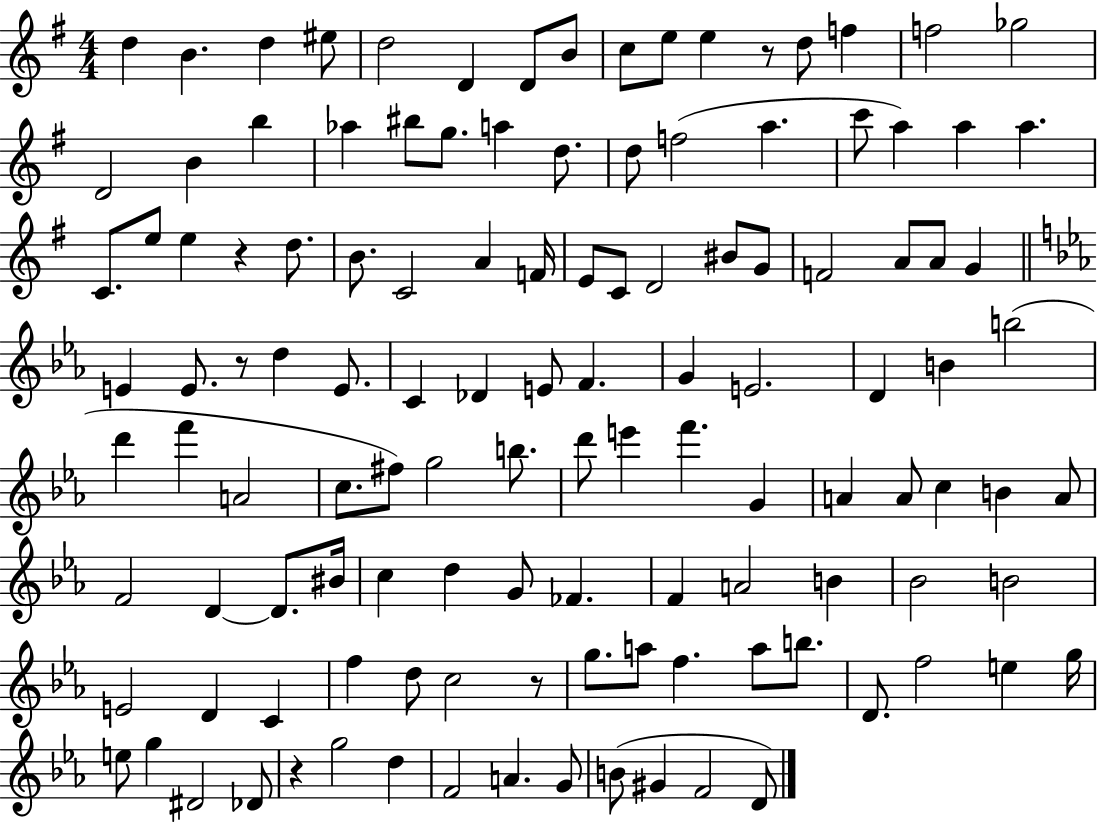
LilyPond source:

{
  \clef treble
  \numericTimeSignature
  \time 4/4
  \key g \major
  d''4 b'4. d''4 eis''8 | d''2 d'4 d'8 b'8 | c''8 e''8 e''4 r8 d''8 f''4 | f''2 ges''2 | \break d'2 b'4 b''4 | aes''4 bis''8 g''8. a''4 d''8. | d''8 f''2( a''4. | c'''8 a''4) a''4 a''4. | \break c'8. e''8 e''4 r4 d''8. | b'8. c'2 a'4 f'16 | e'8 c'8 d'2 bis'8 g'8 | f'2 a'8 a'8 g'4 | \break \bar "||" \break \key ees \major e'4 e'8. r8 d''4 e'8. | c'4 des'4 e'8 f'4. | g'4 e'2. | d'4 b'4 b''2( | \break d'''4 f'''4 a'2 | c''8. fis''8) g''2 b''8. | d'''8 e'''4 f'''4. g'4 | a'4 a'8 c''4 b'4 a'8 | \break f'2 d'4~ d'8. bis'16 | c''4 d''4 g'8 fes'4. | f'4 a'2 b'4 | bes'2 b'2 | \break e'2 d'4 c'4 | f''4 d''8 c''2 r8 | g''8. a''8 f''4. a''8 b''8. | d'8. f''2 e''4 g''16 | \break e''8 g''4 dis'2 des'8 | r4 g''2 d''4 | f'2 a'4. g'8 | b'8( gis'4 f'2 d'8) | \break \bar "|."
}